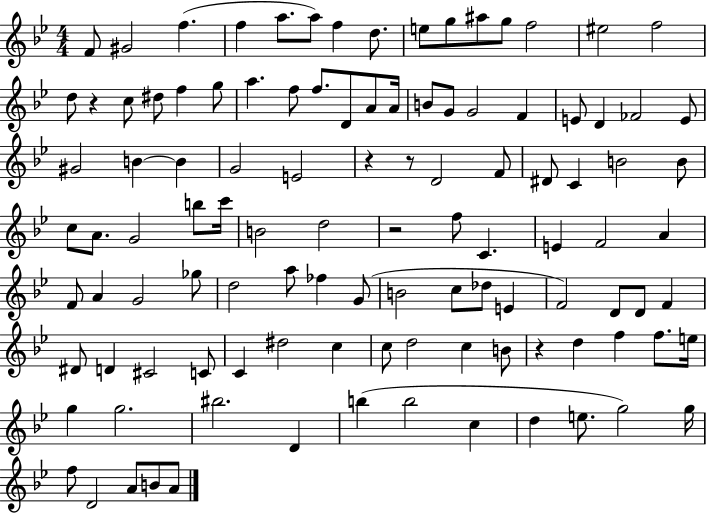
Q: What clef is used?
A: treble